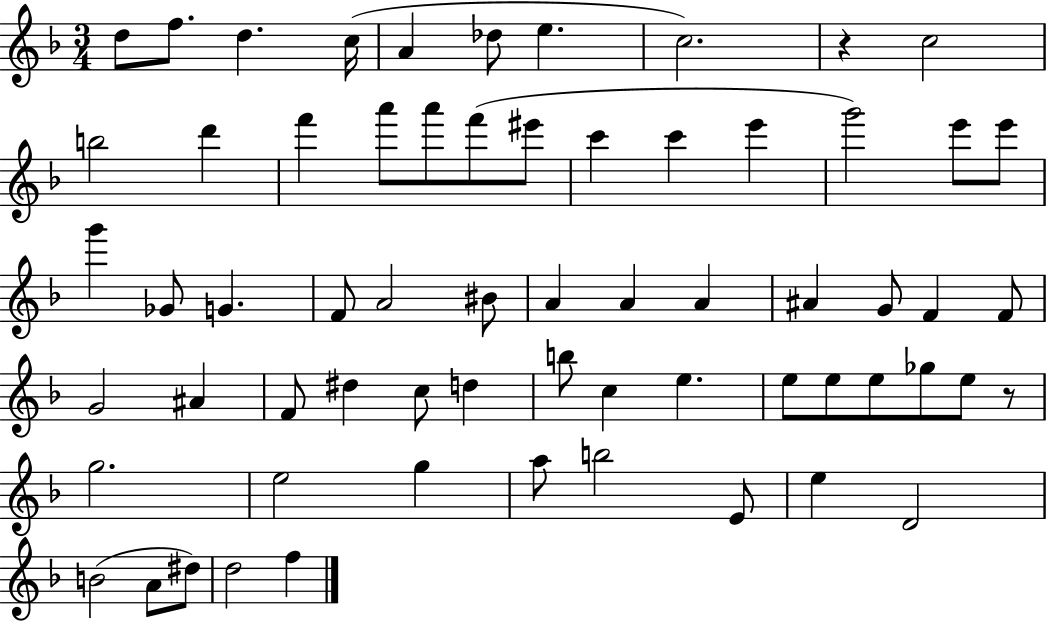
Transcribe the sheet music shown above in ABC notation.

X:1
T:
M:3/4
L:1/8
K:F
d f3/2 d3 (c/2 | A2 _d e3 | c6) | z2 c4 |
=b4 d'2 | f'2 a' a' (f' ^e' | c'2 c'2 e'2 | g'4) e' e' |
g'2 _G =G3 | F A4 ^B | A2 A2 A2 | ^A2 G F2 F |
G4 ^A2 | F ^d2 c =d2 | =b c2 e3 | e e e _g e z |
g6 | e4 g2 | a =b4 E | e2 D4 |
(=B4 A ^d) | d4 f2 |]